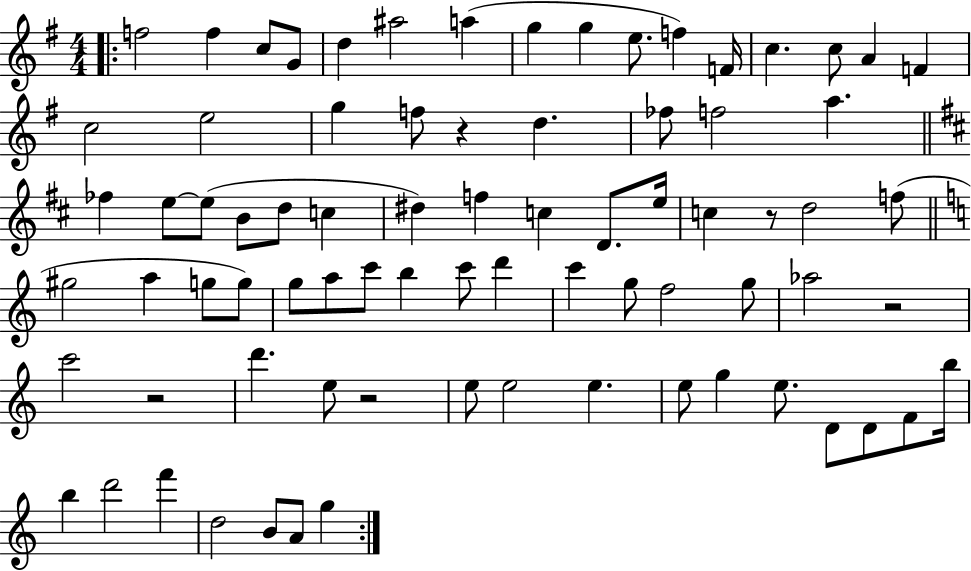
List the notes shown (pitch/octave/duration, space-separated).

F5/h F5/q C5/e G4/e D5/q A#5/h A5/q G5/q G5/q E5/e. F5/q F4/s C5/q. C5/e A4/q F4/q C5/h E5/h G5/q F5/e R/q D5/q. Fb5/e F5/h A5/q. Fb5/q E5/e E5/e B4/e D5/e C5/q D#5/q F5/q C5/q D4/e. E5/s C5/q R/e D5/h F5/e G#5/h A5/q G5/e G5/e G5/e A5/e C6/e B5/q C6/e D6/q C6/q G5/e F5/h G5/e Ab5/h R/h C6/h R/h D6/q. E5/e R/h E5/e E5/h E5/q. E5/e G5/q E5/e. D4/e D4/e F4/e B5/s B5/q D6/h F6/q D5/h B4/e A4/e G5/q